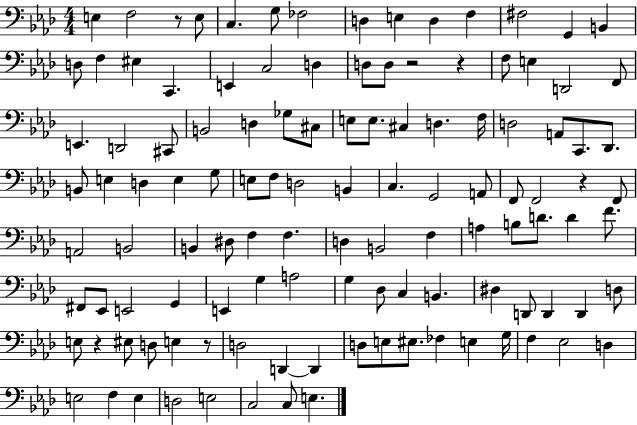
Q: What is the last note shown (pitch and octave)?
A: E3